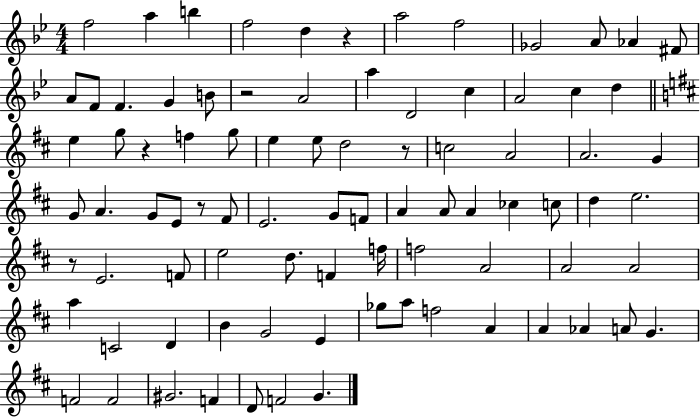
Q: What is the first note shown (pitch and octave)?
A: F5